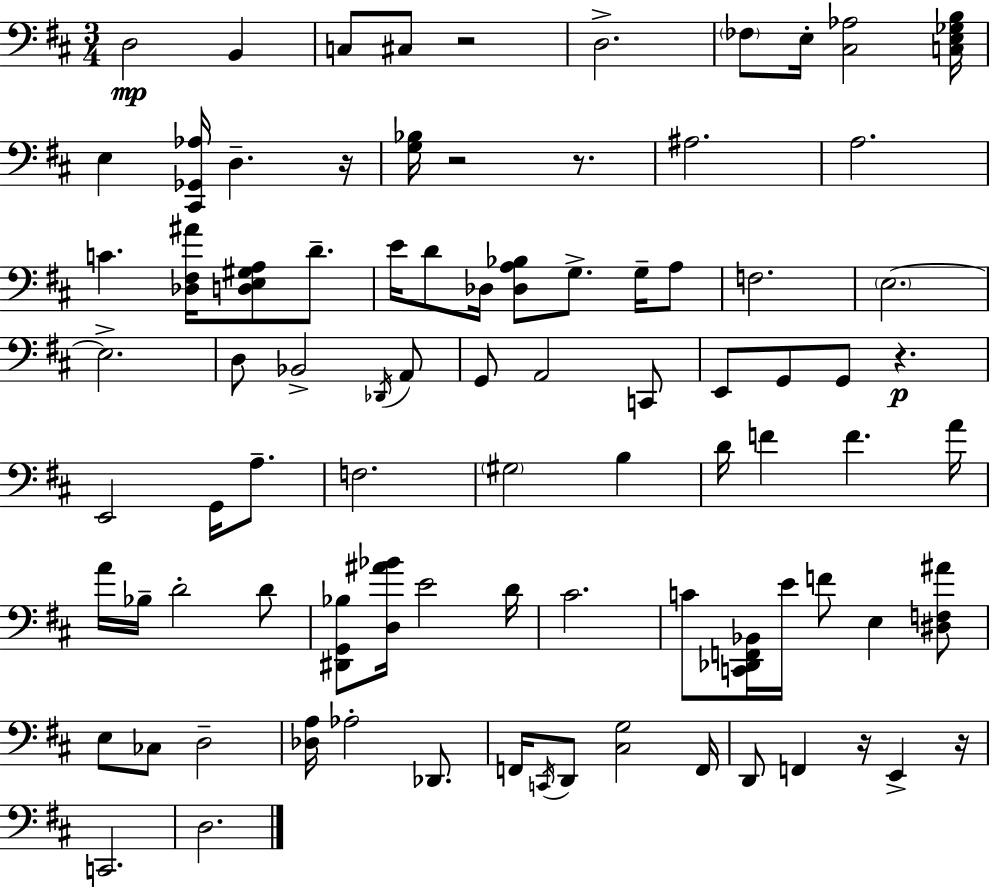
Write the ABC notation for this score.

X:1
T:
M:3/4
L:1/8
K:D clef=bass
!mp!D,4 B,,2 | =C, ^C, z4 | !accent!D,6 | _F, .E,/2 [C,_A,]4 [=C,E,_G,B,]/2 |
E,2 [C,,_G,,_A,]/2 !tenuto!D,3 z/2 | [G,_B,]/2 z4 z3/2 | ^A,6 | A,6 |
=C3 [_D,F,^A]/2 [=D,E,^G,=A,] !tenuto!=D3/2 | E/2 D _D,/2 [_D,A,_B,] !accent!G,3/2 !tenuto!G,/2 A, | =F,6 | E,6- |
!accent!E,6 | D, !accent!_B,,4 {/_D,,/2} A,, | G,, A,,4 =C,, | E,, G,, G,, !p!z3 |
E,,4 G,,/2 !tenuto!A,3/2 | =F,6 | ^G,4 B,2 | D/2 =F2 =F3 A/2 |
A/2 !tenuto!_B,/2 .D4 D | [^D,,G,,_B,] [=D,^A_B]/2 E4 =D/2 | C6 | =C [=C,,_D,,=F,,_B,,]/2 E/2 =F E,2 [^D,=F,^A] |
E, _C, !tenuto!D,4 | [_D,A,]/2 ._A,4 _D,,3/2 | =F,,/2 {/=C,,/2} D,, [^C,G,]4 =F,,/2 | D,, =F,,2 z/2 !accent!E,,2 z/2 |
=C,,6 | D,6 |]